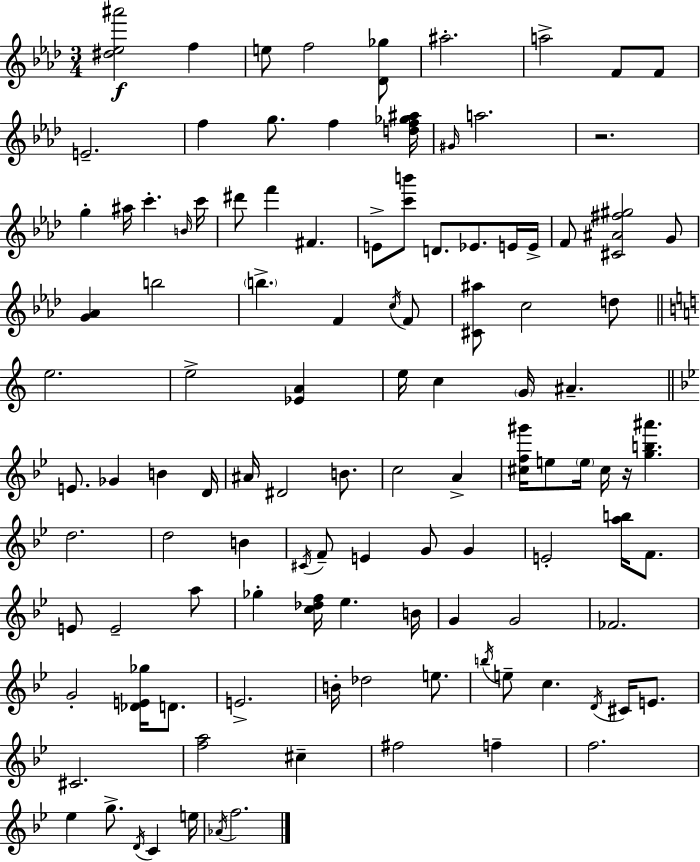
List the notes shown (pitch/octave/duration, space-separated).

[D#5,Eb5,A#6]/h F5/q E5/e F5/h [Db4,Gb5]/e A#5/h. A5/h F4/e F4/e E4/h. F5/q G5/e. F5/q [D5,F5,Gb5,A#5]/s {G#4/s} A5/h. R/h. G5/q A#5/s C6/q. {B4/s} C6/s D#6/e F6/q F#4/q. E4/e [C6,B6]/e D4/e. Eb4/e. E4/s E4/s F4/e [C#4,A#4,F#5,G#5]/h G4/e [G4,Ab4]/q B5/h B5/q. F4/q {C5/s} F4/e [C#4,A#5]/e C5/h D5/e E5/h. E5/h [Eb4,A4]/q E5/s C5/q G4/s A#4/q. E4/e. Gb4/q B4/q D4/s A#4/s D#4/h B4/e. C5/h A4/q [C#5,F5,G#6]/s E5/e E5/s C#5/s R/s [G5,B5,A#6]/q. D5/h. D5/h B4/q {C#4/s} F4/e E4/q G4/e G4/q E4/h [A5,B5]/s F4/e. E4/e E4/h A5/e Gb5/q [C5,Db5,F5]/s Eb5/q. B4/s G4/q G4/h Fb4/h. G4/h [Db4,E4,Gb5]/s D4/e. E4/h. B4/s Db5/h E5/e. {B5/s} E5/e C5/q. {D4/s} C#4/s E4/e. C#4/h. [F5,A5]/h C#5/q F#5/h F5/q F5/h. Eb5/q G5/e. {D4/s} C4/q E5/s {Ab4/s} F5/h.